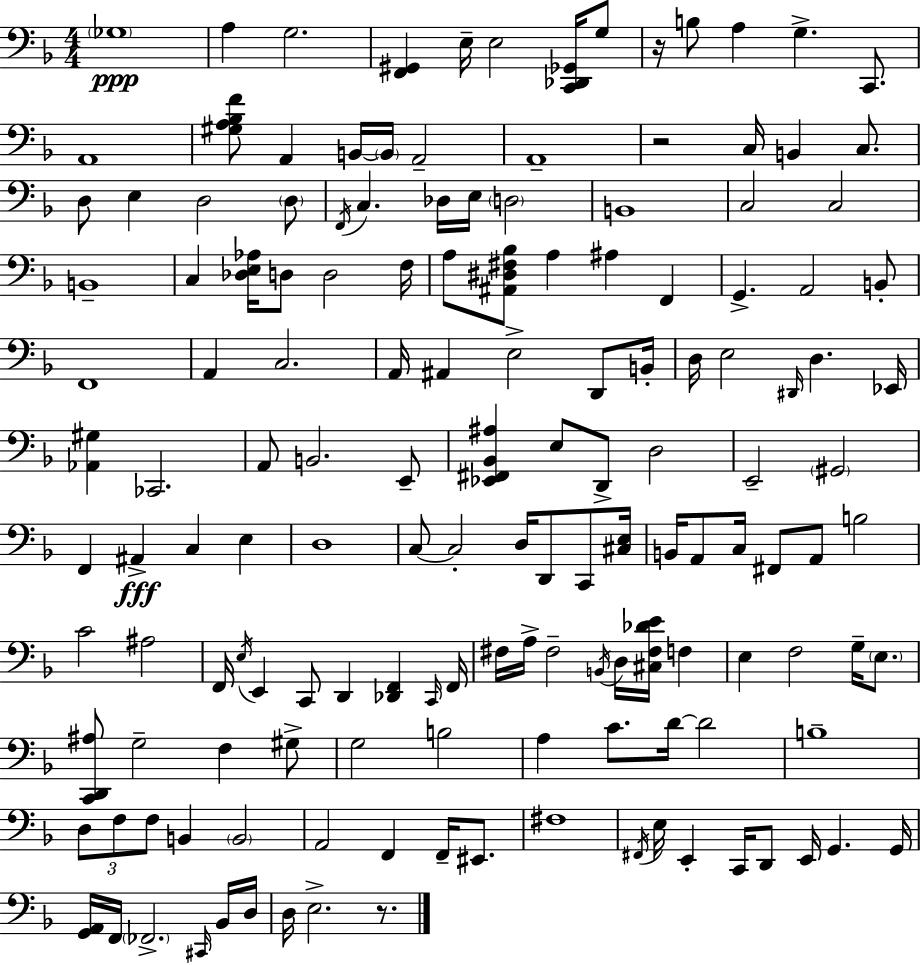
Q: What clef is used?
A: bass